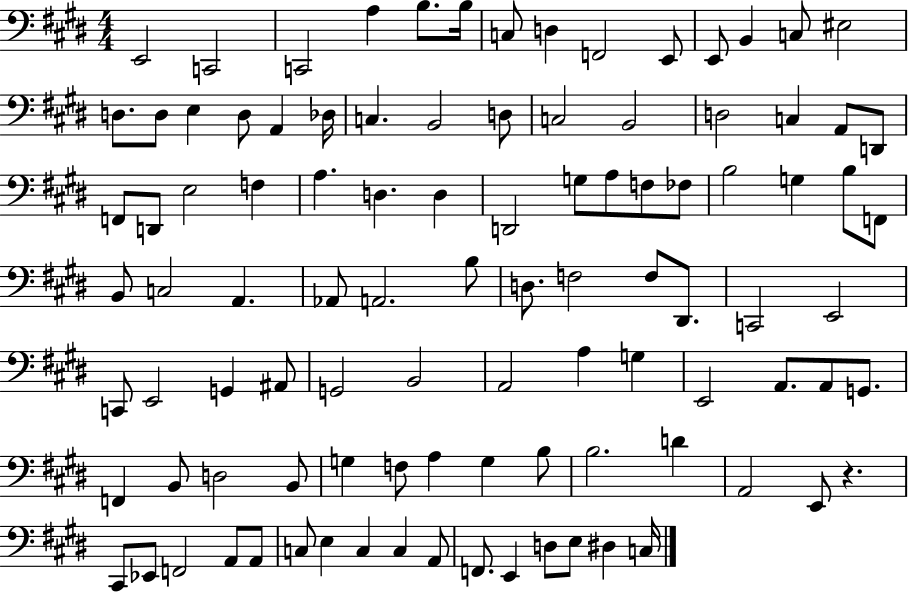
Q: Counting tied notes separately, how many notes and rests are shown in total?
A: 100